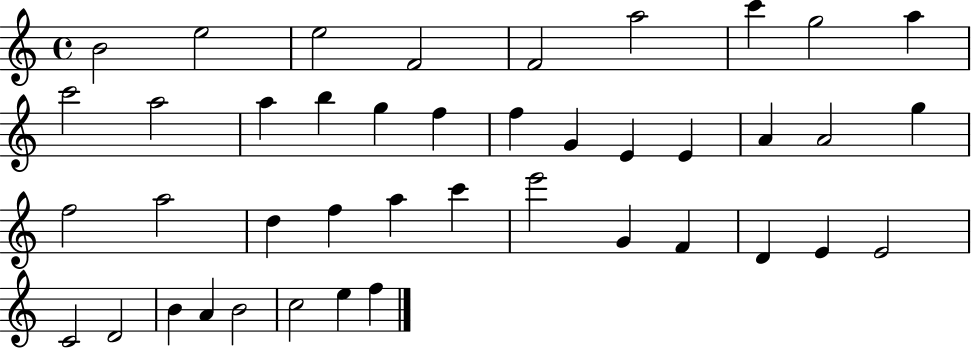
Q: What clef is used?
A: treble